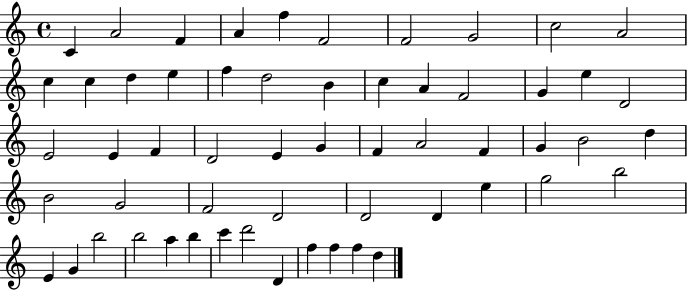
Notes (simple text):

C4/q A4/h F4/q A4/q F5/q F4/h F4/h G4/h C5/h A4/h C5/q C5/q D5/q E5/q F5/q D5/h B4/q C5/q A4/q F4/h G4/q E5/q D4/h E4/h E4/q F4/q D4/h E4/q G4/q F4/q A4/h F4/q G4/q B4/h D5/q B4/h G4/h F4/h D4/h D4/h D4/q E5/q G5/h B5/h E4/q G4/q B5/h B5/h A5/q B5/q C6/q D6/h D4/q F5/q F5/q F5/q D5/q